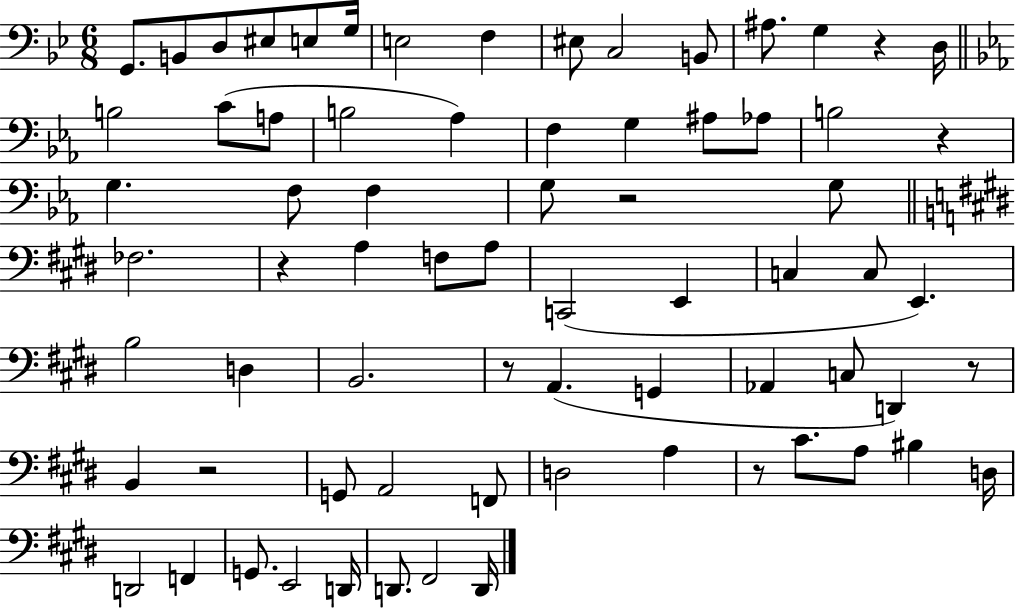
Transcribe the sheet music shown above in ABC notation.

X:1
T:
M:6/8
L:1/8
K:Bb clef=bass
G,,3/2 =B,, D, ^E, =E, G,/2 | =E,4 F,2 | ^E, C,4 =B,, | ^A,3/2 G,2 z2 D,/2 ||
K:Eb clef=bass
=B,4 (C =A, | =B,4 A,2) | F,2 G,2 ^A, _A, | =B,4 z2 |
G,3 F, F,2 | G, z4 G, ||
K:E clef=bass
_F,6 | z2 A,2 =F, A, | (=C,,4 E,,2 | =C,2 =C, E,,3) |
B,4 =D,2 | B,,6 | z (A,,3 =G,,2 | _A,,2 =C, =D,,2) z |
B,,2 z4 | =G,, A,,4 =F,, | =D,4 A,2 | z C3/2 A, ^B,2 =D,/2 |
=D,,4 =F,,2 | =G,,3/2 E,,4 =D,,/2 | =D,,3/2 F,,4 =D,,/2 |]